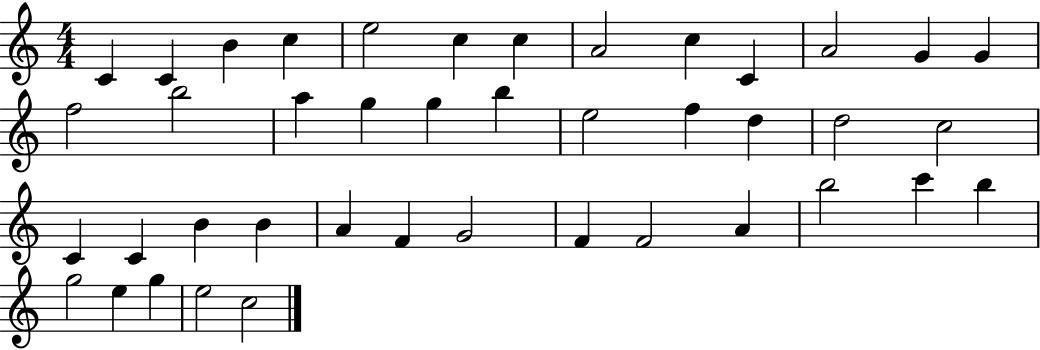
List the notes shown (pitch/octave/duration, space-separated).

C4/q C4/q B4/q C5/q E5/h C5/q C5/q A4/h C5/q C4/q A4/h G4/q G4/q F5/h B5/h A5/q G5/q G5/q B5/q E5/h F5/q D5/q D5/h C5/h C4/q C4/q B4/q B4/q A4/q F4/q G4/h F4/q F4/h A4/q B5/h C6/q B5/q G5/h E5/q G5/q E5/h C5/h